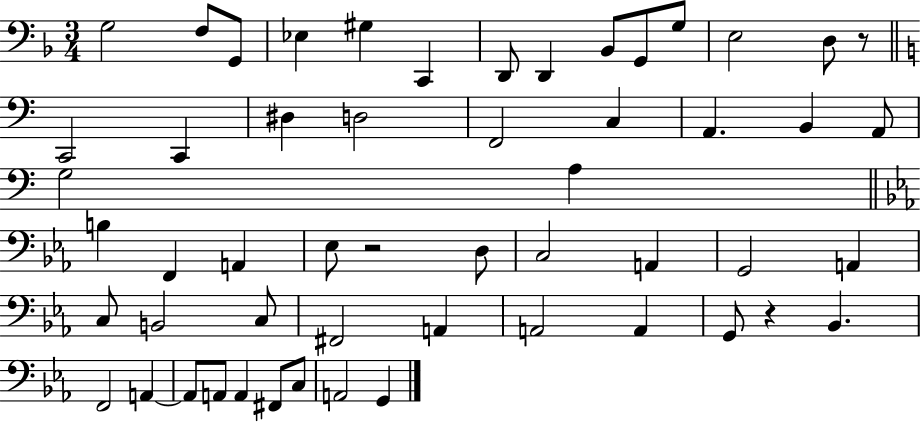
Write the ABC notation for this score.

X:1
T:
M:3/4
L:1/8
K:F clef=bass
G,4 F, G,, | _E,2 ^G,2 C,,2 | D,, D,,2 B,, G,, G, | E,4 D, z ||
K:C clef=bass
C,,4 C,,2 | ^D,2 =D,4 | F,,4 C,2 | A,,3 B,,2 A,, |
G,4 A,2 ||
K:Cm clef=bass
=B,2 F,,2 =A,,2 | E, z4 D, | C,4 =A,,2 | G,,4 =A,,2 |
C, =B,,4 C, | ^F,,4 =A,,2 | =A,,4 =A,,2 | G,, z2 B,,3 |
F,,4 =A,,2- | =A,, =A,, =A,,2 ^F,, C, | =A,,4 G,,2 |]